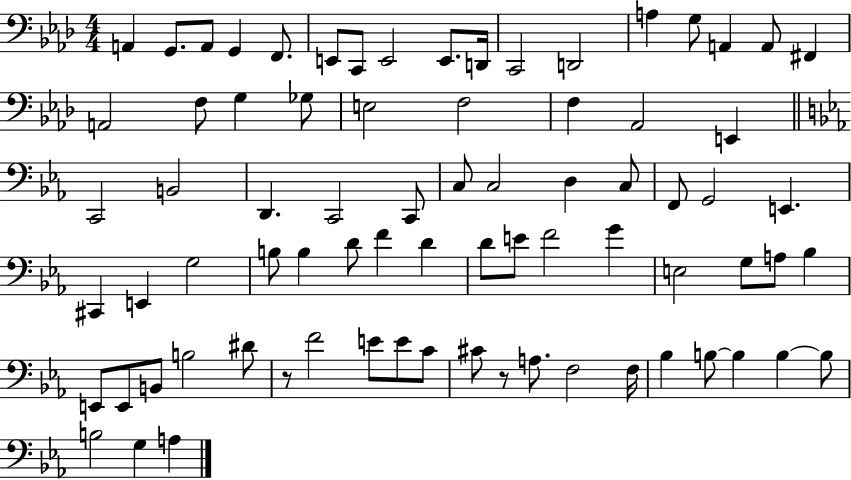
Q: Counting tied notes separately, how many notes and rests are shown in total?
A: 77